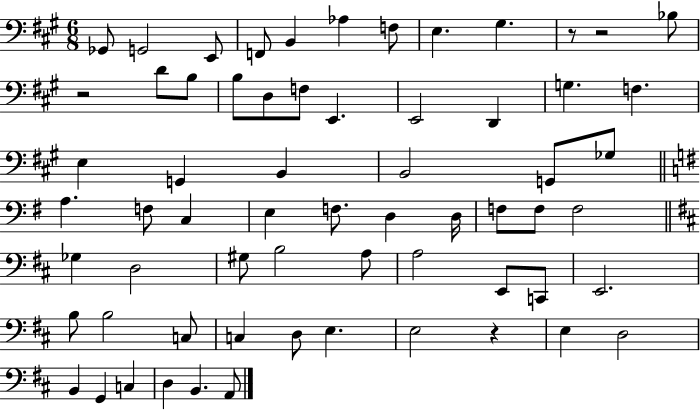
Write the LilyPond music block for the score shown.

{
  \clef bass
  \numericTimeSignature
  \time 6/8
  \key a \major
  ges,8 g,2 e,8 | f,8 b,4 aes4 f8 | e4. gis4. | r8 r2 bes8 | \break r2 d'8 b8 | b8 d8 f8 e,4. | e,2 d,4 | g4. f4. | \break e4 g,4 b,4 | b,2 g,8 ges8 | \bar "||" \break \key g \major a4. f8 c4 | e4 f8. d4 d16 | f8 f8 f2 | \bar "||" \break \key d \major ges4 d2 | gis8 b2 a8 | a2 e,8 c,8 | e,2. | \break b8 b2 c8 | c4 d8 e4. | e2 r4 | e4 d2 | \break b,4 g,4 c4 | d4 b,4. a,8 | \bar "|."
}